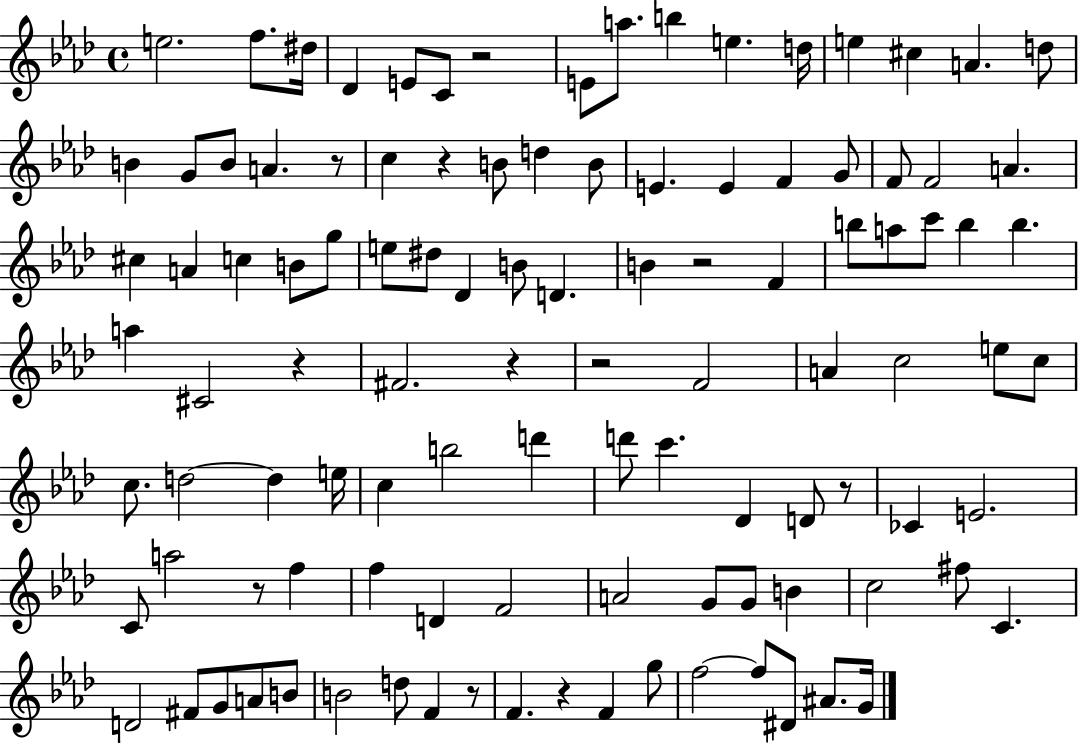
E5/h. F5/e. D#5/s Db4/q E4/e C4/e R/h E4/e A5/e. B5/q E5/q. D5/s E5/q C#5/q A4/q. D5/e B4/q G4/e B4/e A4/q. R/e C5/q R/q B4/e D5/q B4/e E4/q. E4/q F4/q G4/e F4/e F4/h A4/q. C#5/q A4/q C5/q B4/e G5/e E5/e D#5/e Db4/q B4/e D4/q. B4/q R/h F4/q B5/e A5/e C6/e B5/q B5/q. A5/q C#4/h R/q F#4/h. R/q R/h F4/h A4/q C5/h E5/e C5/e C5/e. D5/h D5/q E5/s C5/q B5/h D6/q D6/e C6/q. Db4/q D4/e R/e Cb4/q E4/h. C4/e A5/h R/e F5/q F5/q D4/q F4/h A4/h G4/e G4/e B4/q C5/h F#5/e C4/q. D4/h F#4/e G4/e A4/e B4/e B4/h D5/e F4/q R/e F4/q. R/q F4/q G5/e F5/h F5/e D#4/e A#4/e. G4/s